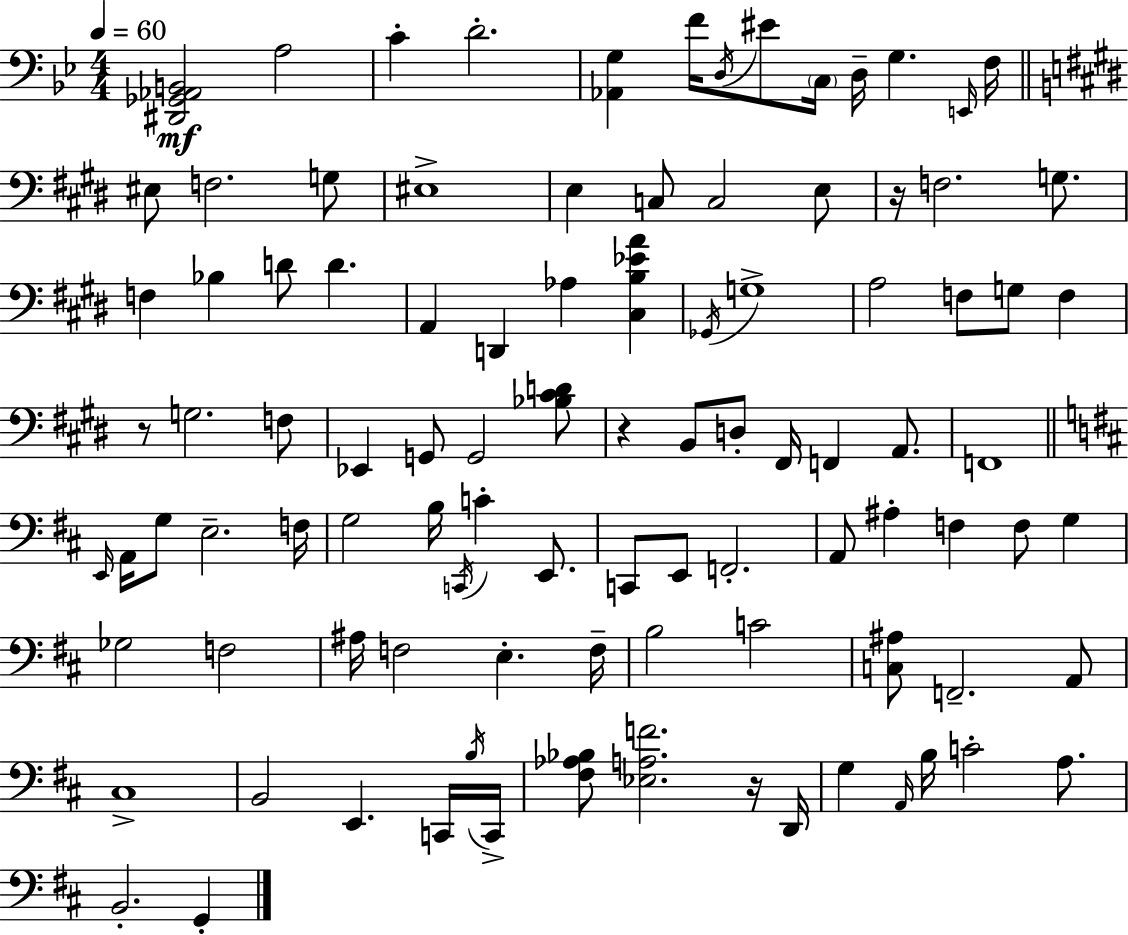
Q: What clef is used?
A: bass